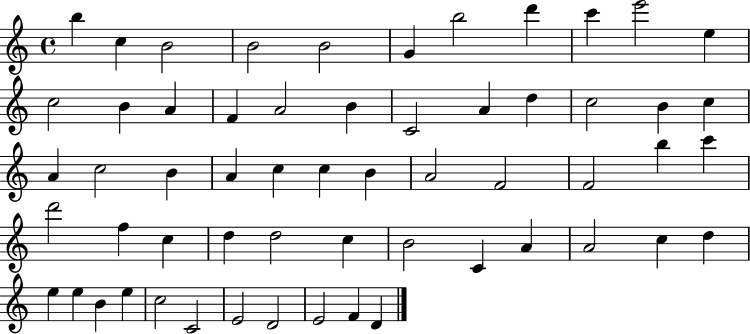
B5/q C5/q B4/h B4/h B4/h G4/q B5/h D6/q C6/q E6/h E5/q C5/h B4/q A4/q F4/q A4/h B4/q C4/h A4/q D5/q C5/h B4/q C5/q A4/q C5/h B4/q A4/q C5/q C5/q B4/q A4/h F4/h F4/h B5/q C6/q D6/h F5/q C5/q D5/q D5/h C5/q B4/h C4/q A4/q A4/h C5/q D5/q E5/q E5/q B4/q E5/q C5/h C4/h E4/h D4/h E4/h F4/q D4/q